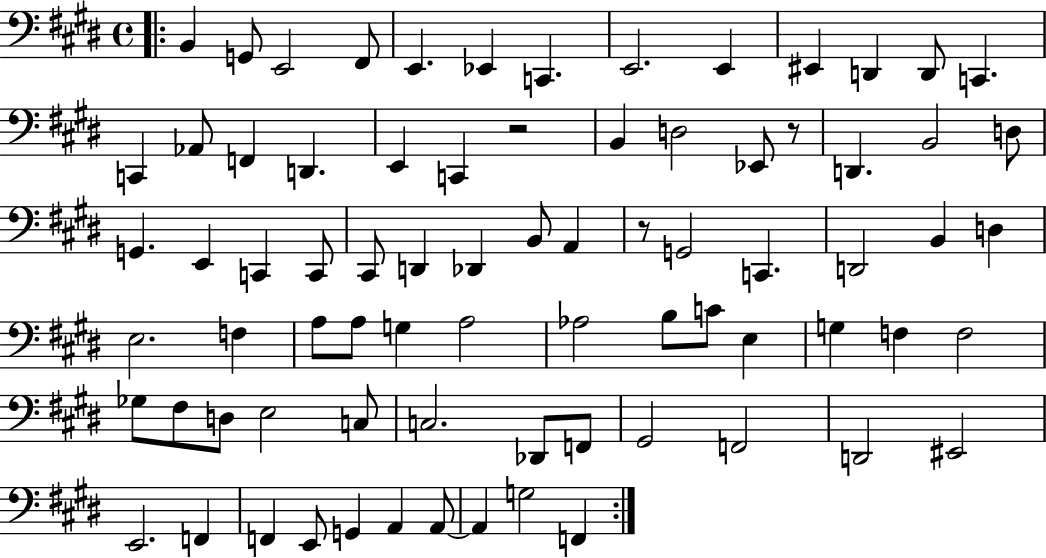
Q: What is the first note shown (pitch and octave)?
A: B2